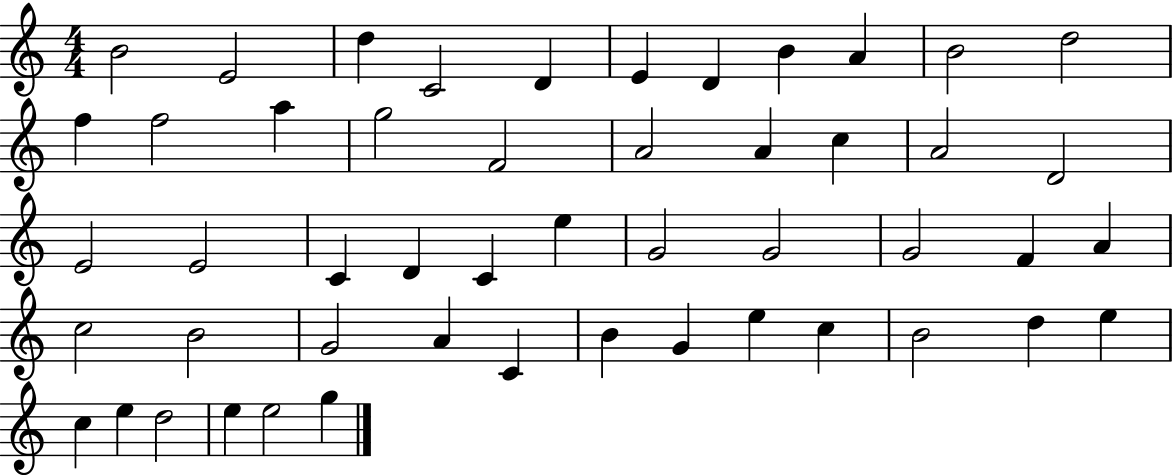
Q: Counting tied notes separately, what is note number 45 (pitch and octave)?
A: C5